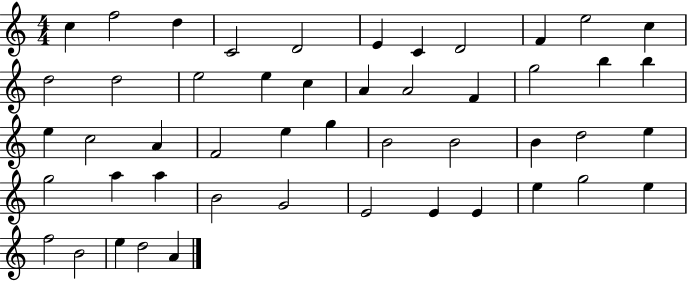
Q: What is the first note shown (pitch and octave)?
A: C5